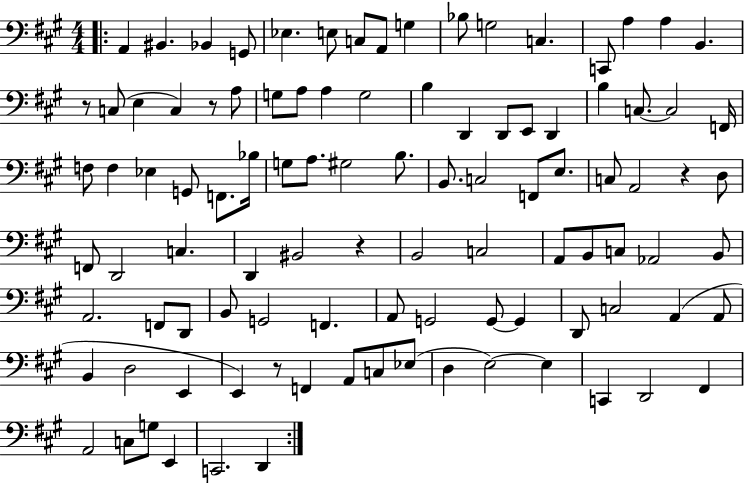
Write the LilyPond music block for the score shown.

{
  \clef bass
  \numericTimeSignature
  \time 4/4
  \key a \major
  \repeat volta 2 { \bar ".|:" a,4 bis,4. bes,4 g,8 | ees4. e8 c8 a,8 g4 | bes8 g2 c4. | c,8 a4 a4 b,4. | \break r8 c8( e4 c4) r8 a8 | g8 a8 a4 g2 | b4 d,4 d,8 e,8 d,4 | b4 c8.~ c2 f,16 | \break f8 f4 ees4 g,8 f,8. bes16 | g8 a8. gis2 b8. | b,8. c2 f,8 e8. | c8 a,2 r4 d8 | \break f,8 d,2 c4. | d,4 bis,2 r4 | b,2 c2 | a,8 b,8 c8 aes,2 b,8 | \break a,2. f,8 d,8 | b,8 g,2 f,4. | a,8 g,2 g,8~ g,4 | d,8 c2 a,4( a,8 | \break b,4 d2 e,4 | e,4) r8 f,4 a,8 c8 ees8( | d4 e2~) e4 | c,4 d,2 fis,4 | \break a,2 c8 g8 e,4 | c,2. d,4 | }
}